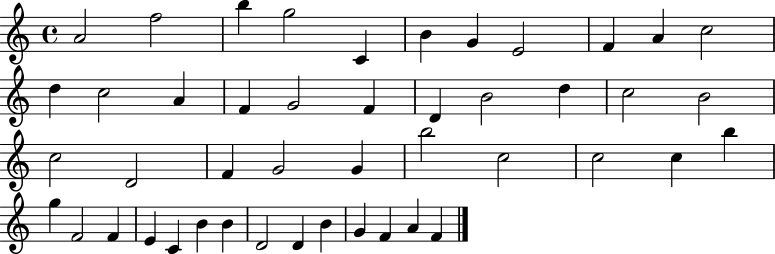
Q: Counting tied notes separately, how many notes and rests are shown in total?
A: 46